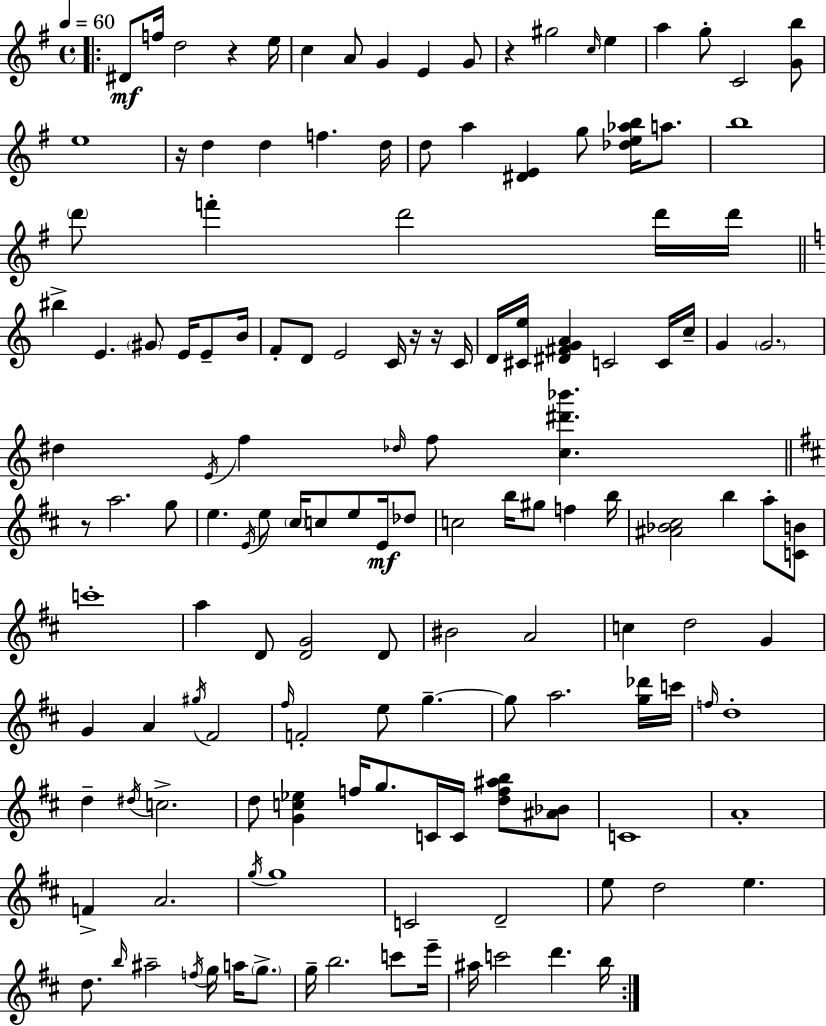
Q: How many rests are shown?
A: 6